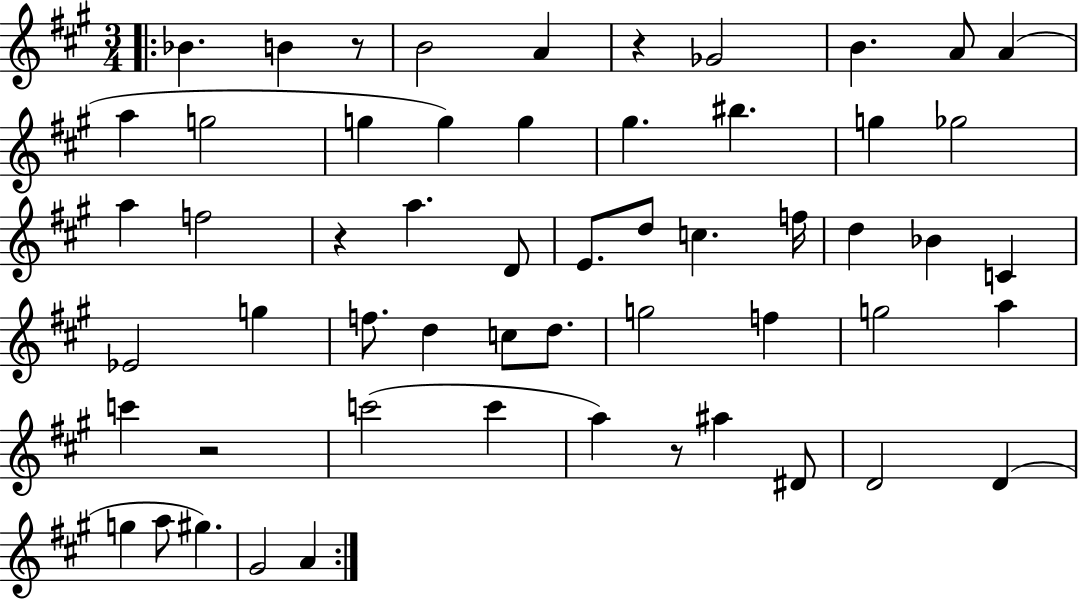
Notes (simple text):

Bb4/q. B4/q R/e B4/h A4/q R/q Gb4/h B4/q. A4/e A4/q A5/q G5/h G5/q G5/q G5/q G#5/q. B#5/q. G5/q Gb5/h A5/q F5/h R/q A5/q. D4/e E4/e. D5/e C5/q. F5/s D5/q Bb4/q C4/q Eb4/h G5/q F5/e. D5/q C5/e D5/e. G5/h F5/q G5/h A5/q C6/q R/h C6/h C6/q A5/q R/e A#5/q D#4/e D4/h D4/q G5/q A5/e G#5/q. G#4/h A4/q